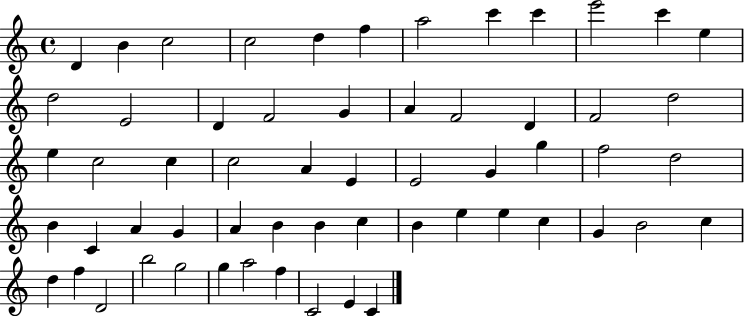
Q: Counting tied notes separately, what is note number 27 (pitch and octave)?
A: A4